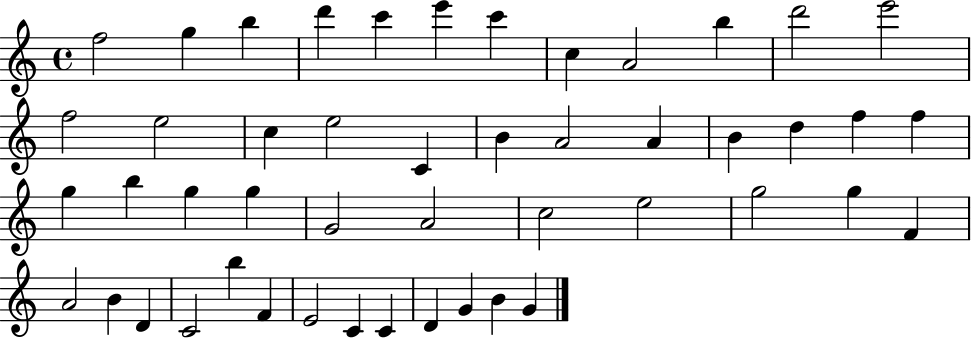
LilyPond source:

{
  \clef treble
  \time 4/4
  \defaultTimeSignature
  \key c \major
  f''2 g''4 b''4 | d'''4 c'''4 e'''4 c'''4 | c''4 a'2 b''4 | d'''2 e'''2 | \break f''2 e''2 | c''4 e''2 c'4 | b'4 a'2 a'4 | b'4 d''4 f''4 f''4 | \break g''4 b''4 g''4 g''4 | g'2 a'2 | c''2 e''2 | g''2 g''4 f'4 | \break a'2 b'4 d'4 | c'2 b''4 f'4 | e'2 c'4 c'4 | d'4 g'4 b'4 g'4 | \break \bar "|."
}